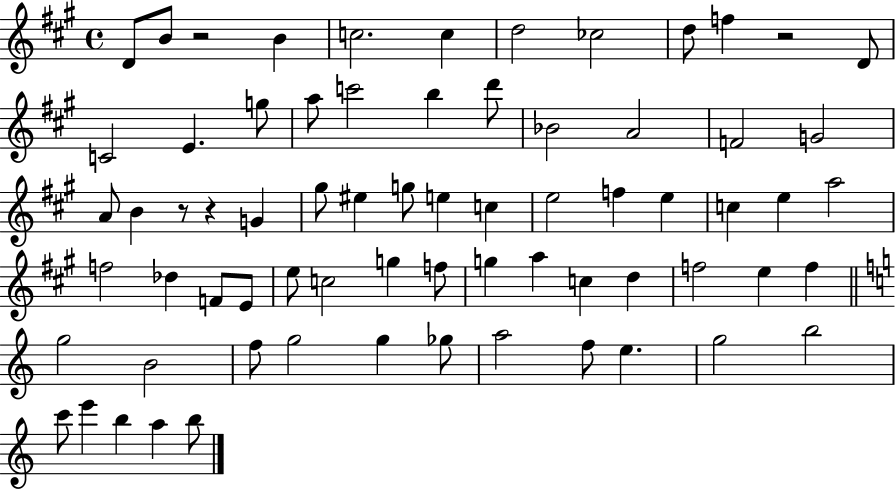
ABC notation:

X:1
T:
M:C
L:1/8
K:A
D B z4 B2 | =c6 =c2 | d4 _c4 | d =f2 z4 D |
=C4 E3 =g | a =c'4 b2 d' | _B4 A4 | =F4 =G4 |
A B2 z z2 =G2 | g ^e2 =g =e2 =c2 | e4 =f2 e2 | =c2 e2 a4 |
=f4 _d2 =F E | e =c4 =g2 =f | =g2 a2 =c2 d2 | =f4 e2 =f2 ||
K:Am
g4 B4 | f g4 g2 _g | a4 f e3 | g4 b4 |
c' e'2 b2 a2 b |]